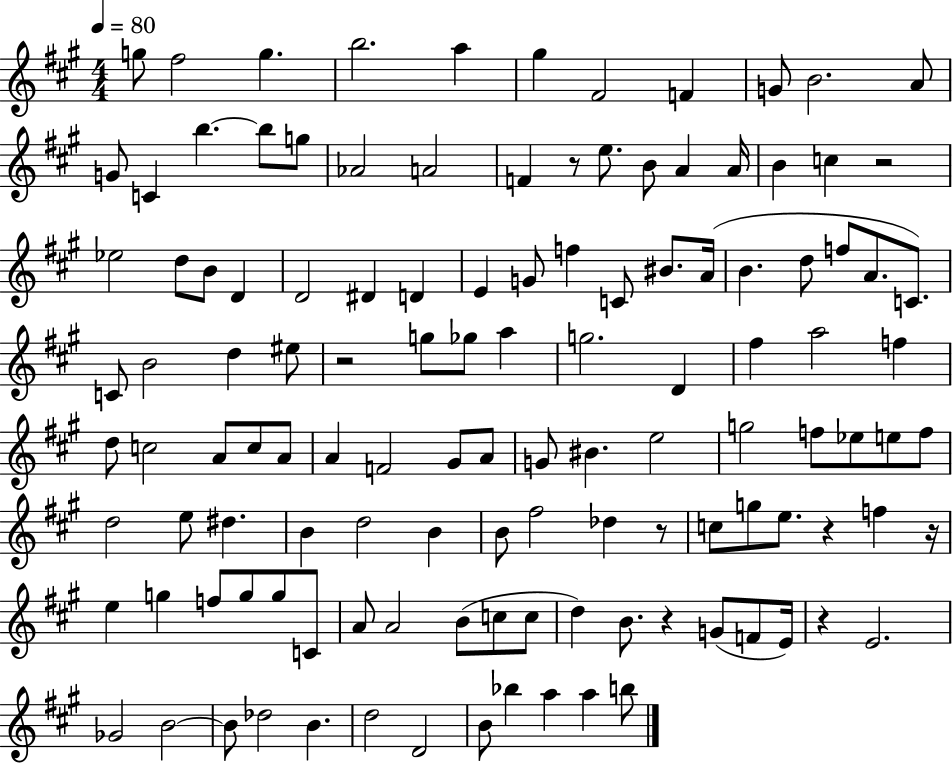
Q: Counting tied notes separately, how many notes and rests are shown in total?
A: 122